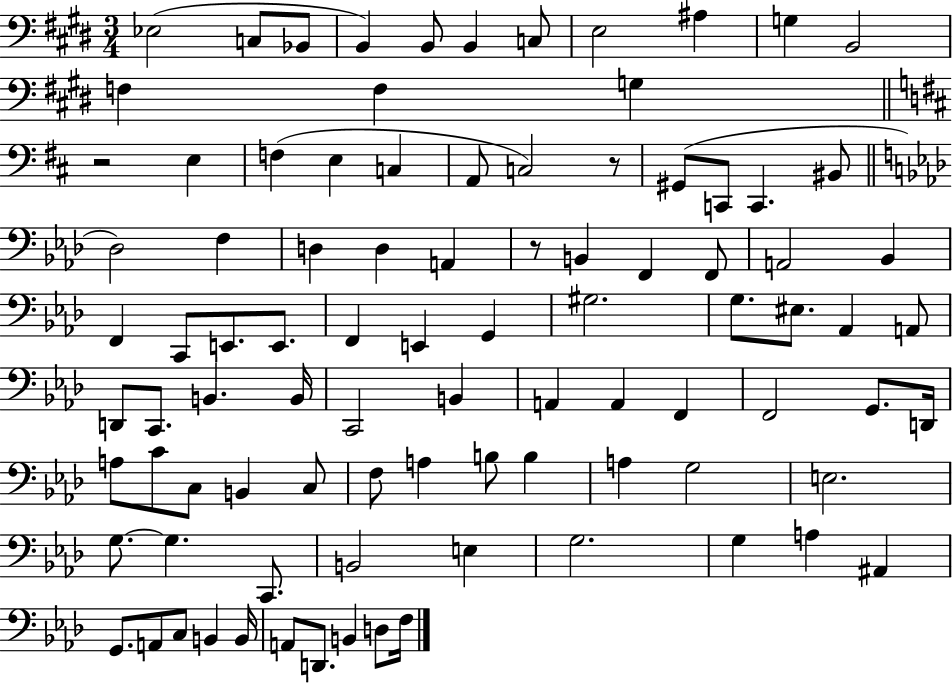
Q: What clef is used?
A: bass